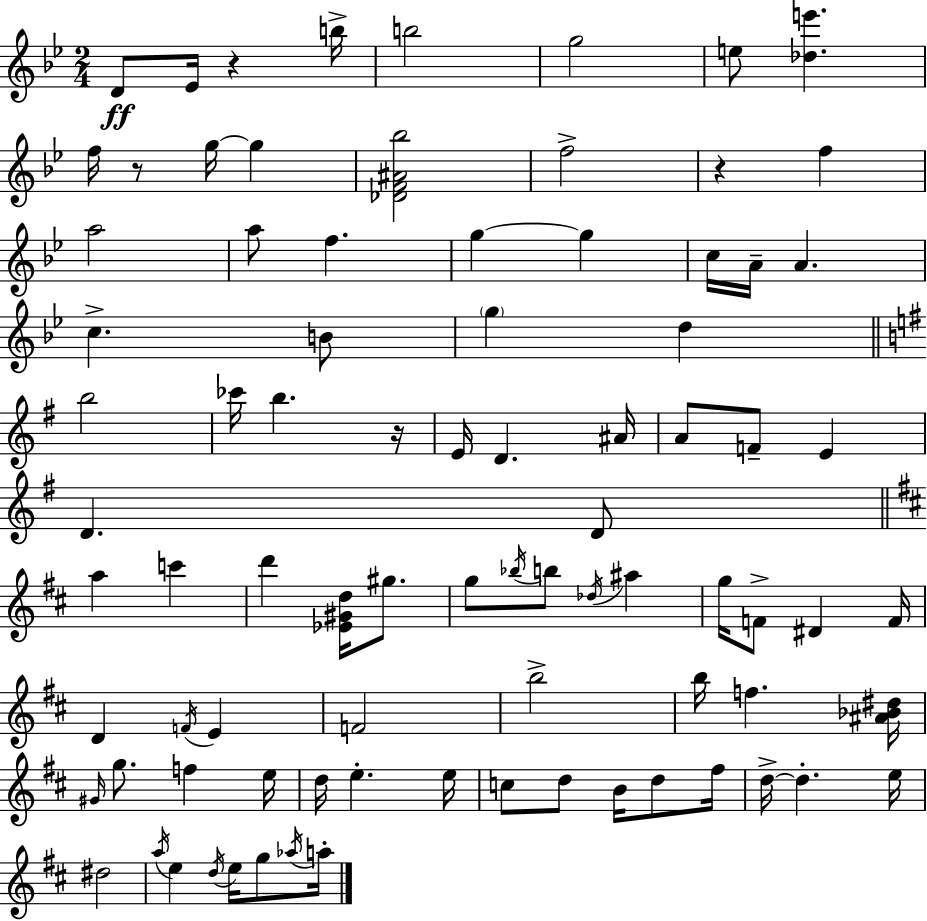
X:1
T:
M:2/4
L:1/8
K:Bb
!ff!D E/2 z2 !accent!=b/2 | =b4 | g4 | =e [_d=e']3 |
f/2 z g/2- g2 | [_DF^Ab]4 | !accent!f4 | z2 f2 |
a4 | a f3 | g2- g2 | c/2 !tenuto!A/2 A3 |
!accent!c3 =B | g2 d2 ||
K:G
b4 | _c'/2 b3 z/2 | E/2 D3 ^A/2 | A !tenuto!=F E2 |
D3 D ||
K:D
a2 =c'2 | d'2 [_E^Gd]/2 ^g3/2 | g {/_b/2} =b {/_d/2} ^a2 | g/2 !accent!=F ^D2 =F/2 |
D2 {/=F/2} E2 | =F4 | !accent!b4 | b/2 =f3 [^A_B^d]/2 |
{^G/2} =g3/2 =f2 e/2 | d/2 .e3 e/2 | =c d B/2 d f/2 | !accent!d/2- .d3 e/2 |
^d4 | {/a/2} e2 {/d/2} e/2 g {/_a/2} .=a/2 |]